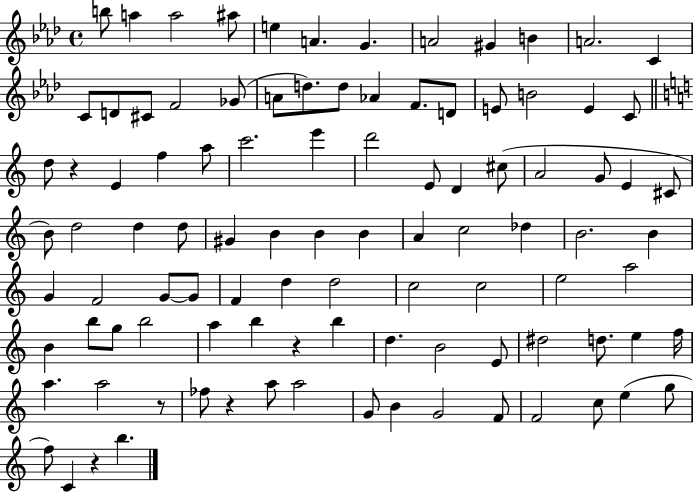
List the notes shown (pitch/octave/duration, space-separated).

B5/e A5/q A5/h A#5/e E5/q A4/q. G4/q. A4/h G#4/q B4/q A4/h. C4/q C4/e D4/e C#4/e F4/h Gb4/e A4/e D5/e. D5/e Ab4/q F4/e. D4/e E4/e B4/h E4/q C4/e D5/e R/q E4/q F5/q A5/e C6/h. E6/q D6/h E4/e D4/q C#5/e A4/h G4/e E4/q C#4/e B4/e D5/h D5/q D5/e G#4/q B4/q B4/q B4/q A4/q C5/h Db5/q B4/h. B4/q G4/q F4/h G4/e G4/e F4/q D5/q D5/h C5/h C5/h E5/h A5/h B4/q B5/e G5/e B5/h A5/q B5/q R/q B5/q D5/q. B4/h E4/e D#5/h D5/e. E5/q F5/s A5/q. A5/h R/e Fb5/e R/q A5/e A5/h G4/e B4/q G4/h F4/e F4/h C5/e E5/q G5/e F5/e C4/q R/q B5/q.